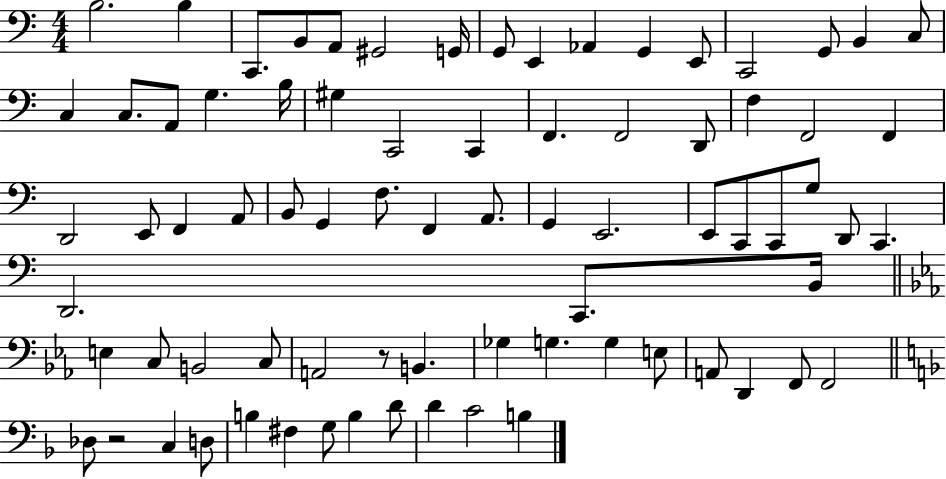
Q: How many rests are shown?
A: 2